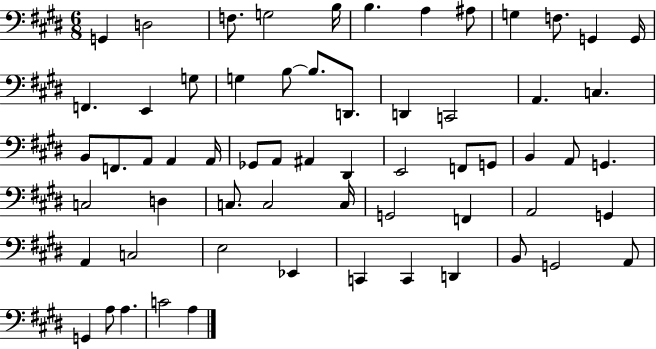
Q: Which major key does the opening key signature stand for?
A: E major